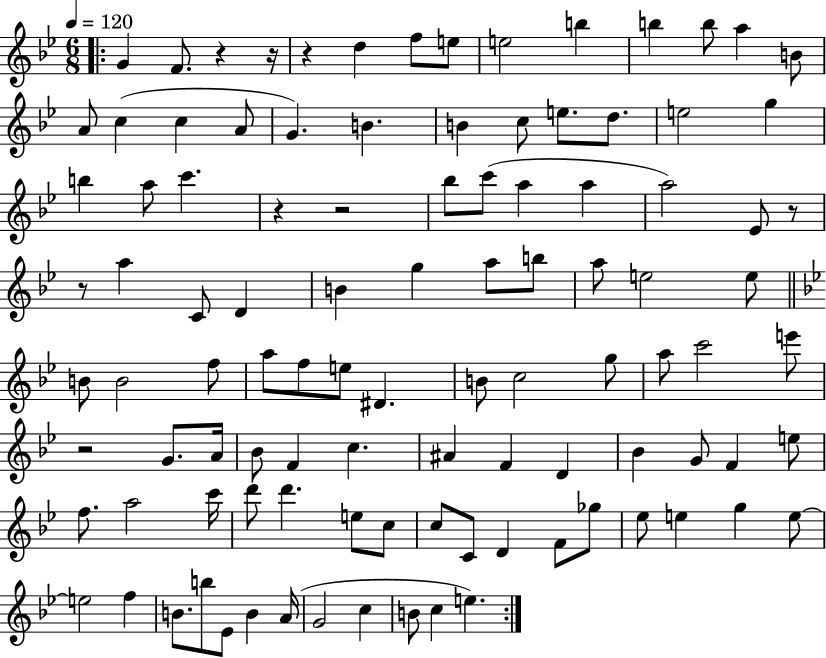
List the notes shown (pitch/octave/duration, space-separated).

G4/q F4/e. R/q R/s R/q D5/q F5/e E5/e E5/h B5/q B5/q B5/e A5/q B4/e A4/e C5/q C5/q A4/e G4/q. B4/q. B4/q C5/e E5/e. D5/e. E5/h G5/q B5/q A5/e C6/q. R/q R/h Bb5/e C6/e A5/q A5/q A5/h Eb4/e R/e R/e A5/q C4/e D4/q B4/q G5/q A5/e B5/e A5/e E5/h E5/e B4/e B4/h F5/e A5/e F5/e E5/e D#4/q. B4/e C5/h G5/e A5/e C6/h E6/e R/h G4/e. A4/s Bb4/e F4/q C5/q. A#4/q F4/q D4/q Bb4/q G4/e F4/q E5/e F5/e. A5/h C6/s D6/e D6/q. E5/e C5/e C5/e C4/e D4/q F4/e Gb5/e Eb5/e E5/q G5/q E5/e E5/h F5/q B4/e. B5/e Eb4/e B4/q A4/s G4/h C5/q B4/e C5/q E5/q.